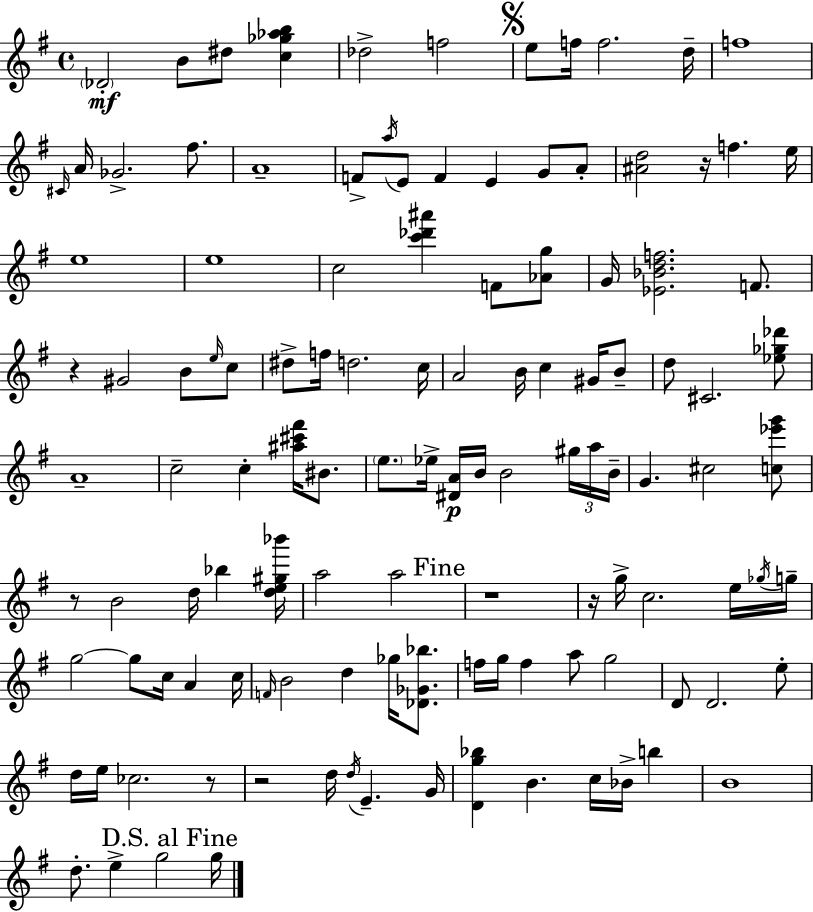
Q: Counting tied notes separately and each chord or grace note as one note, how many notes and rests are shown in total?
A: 120